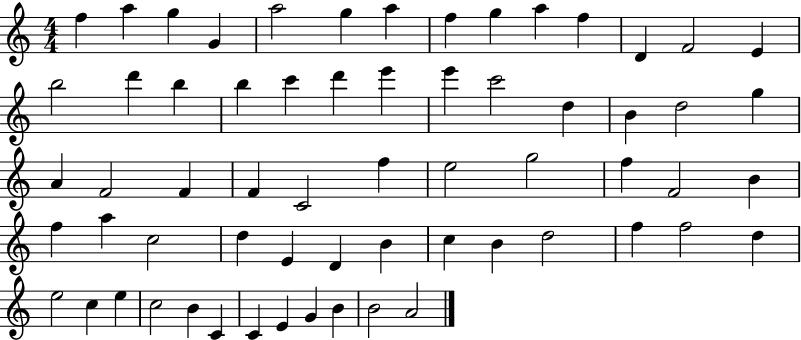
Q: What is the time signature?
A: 4/4